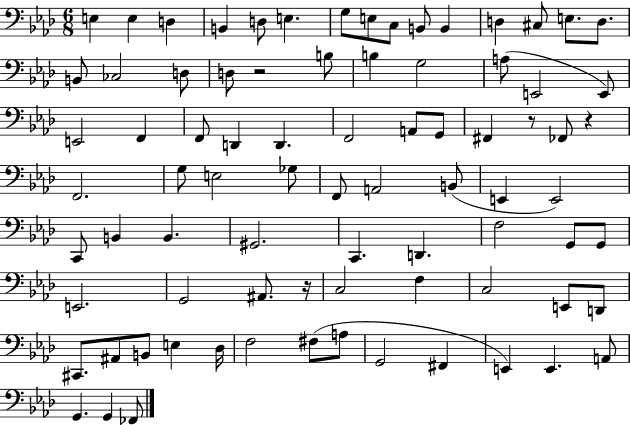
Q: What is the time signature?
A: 6/8